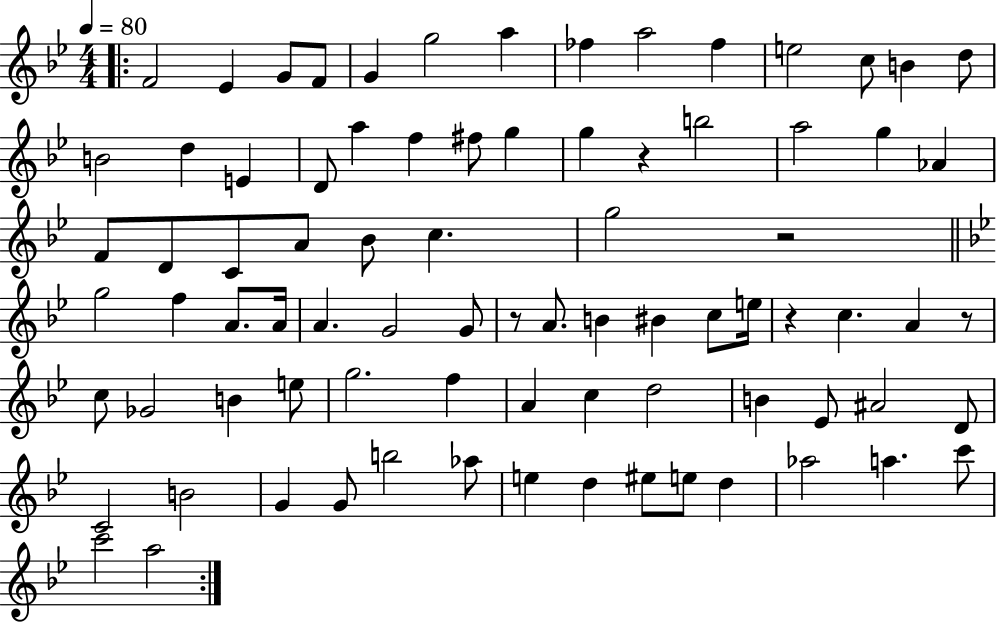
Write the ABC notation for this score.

X:1
T:
M:4/4
L:1/8
Q:1/4=80
K:Bb
|: F4 E2 G F | G2 g4 a2 | _f2 a4 _f2 | =e4 c =B2 d |
=B4 d2 =E2 | D a2 f2 ^f g2 | g2 z2 =b4 | a4 g2 _A2 |
F D C A B c3 | g4 z4 ||
K:Bb
g4 f2 A3/2 A/2 | A3 G4 G | z A3/2 =B2 ^B2 c =e/2 | z2 c3 A2 z |
c _G4 =B2 =e | g6 f2 | A2 c2 d4 | =B2 E ^A4 D |
C4 =B4 | G2 G =b4 _a | =e2 d2 ^e =e d2 | _a4 =a3 c' |
c'4 a4 :|